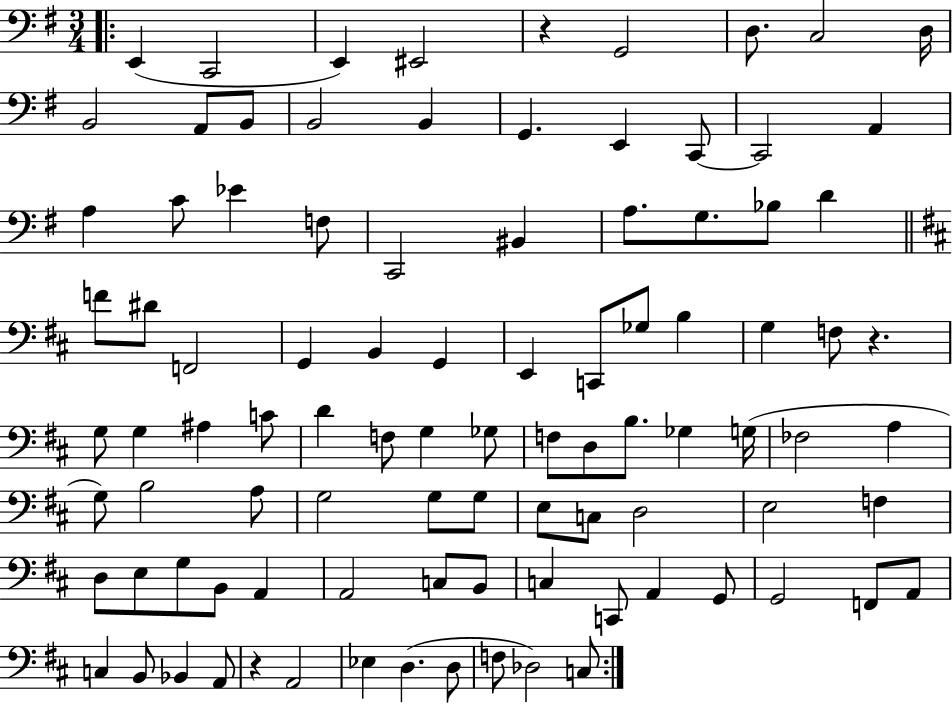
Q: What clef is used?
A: bass